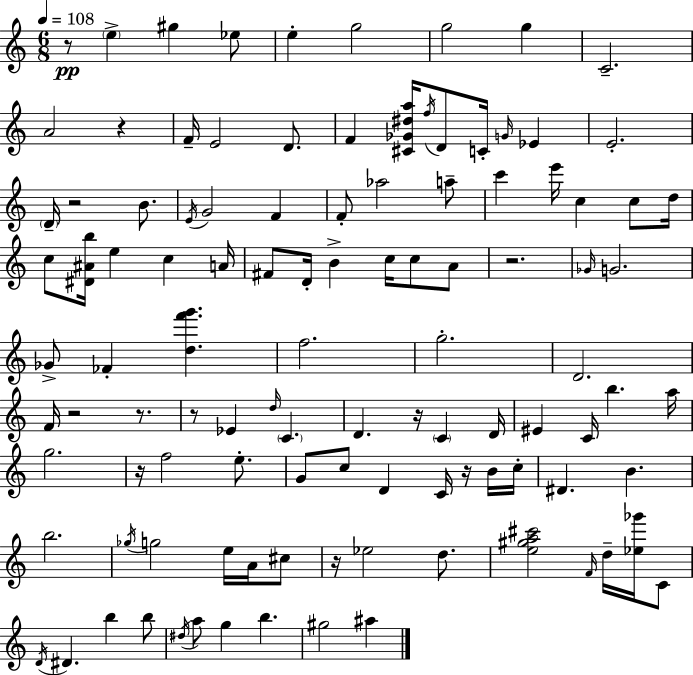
{
  \clef treble
  \numericTimeSignature
  \time 6/8
  \key a \minor
  \tempo 4 = 108
  r8\pp \parenthesize e''4-> gis''4 ees''8 | e''4-. g''2 | g''2 g''4 | c'2.-- | \break a'2 r4 | f'16-- e'2 d'8. | f'4 <cis' ges' dis'' a''>16 \acciaccatura { f''16 } d'8 c'16-. \grace { g'16 } ees'4 | e'2.-. | \break \parenthesize d'16-- r2 b'8. | \acciaccatura { e'16 } g'2 f'4 | f'8-. aes''2 a''8-- | c'''4 e'''16 c''4 c''8 d''16 | \break c''8 <dis' ais' b''>16 e''4 c''4 a'16 | fis'8 d'16-. b'4-> c''16 c''8 a'8 | r2. | \grace { ges'16 } g'2. | \break ges'8-> fes'4-. <d'' f''' g'''>4. | f''2. | g''2.-. | d'2. | \break f'16 r2 r8. | r8 ees'4 \grace { d''16 } \parenthesize c'4. | d'4. r16 \parenthesize c'4 d'16 | eis'4 c'16 b''4. a''16 | \break g''2. | r16 f''2 e''8.-. | g'8 c''8 d'4 c'16 r16 b'16 c''16-. | dis'4. b'4. | \break b''2. | \acciaccatura { ges''16 } g''2 e''16 a'16 cis''8 | r16 ees''2 d''8. | <e'' gis'' a'' cis'''>2 \grace { f'16 } d''16-- <ees'' ges'''>16 c'8 | \break \acciaccatura { d'16 } dis'4. b''4 b''8 | \acciaccatura { dis''16 } a''8 g''4 b''4. | gis''2 ais''4 | \bar "|."
}